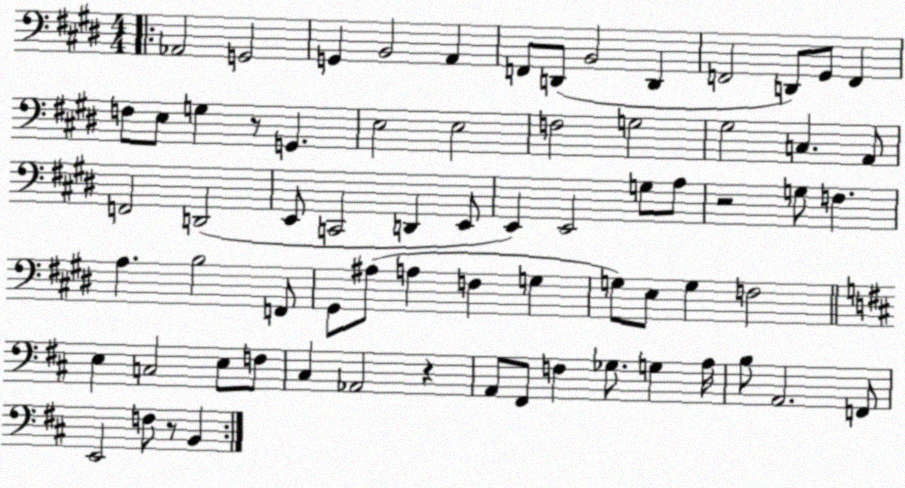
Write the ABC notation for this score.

X:1
T:
M:4/4
L:1/8
K:E clef=bass
|: _A,,4 =G,,4 | =G,,2 B,,4 A,,2 | =F,, (=D,, B,,4 =D,,2 | =F,,4 =D,,) G,, =F,,2 |
=F, E, =G,2 z =G,,3 | E,4 E,4 | =F,4 =G,4 | G,4 =C,3 A,, |
=F,,4 (=D,,4 | E,, =C,,4 =D,,2 E,, | E,,2) E,,4 =G, A, | z4 =G, =F,3 |
A,3 B,4 =F,, | G,, (^A, =A,2 =F,2 =G,2 | =G,) E, =G,2 =F,4 ||
K:D clef=bass
E,2 =C,4 E, =F, | C,2 _A,,4 z2 | A,, F,, =F,2 _G,3/2 =G,2 A,/2 | B, A,,6 =F,, |
E,,4 =F, z B,,2 :|